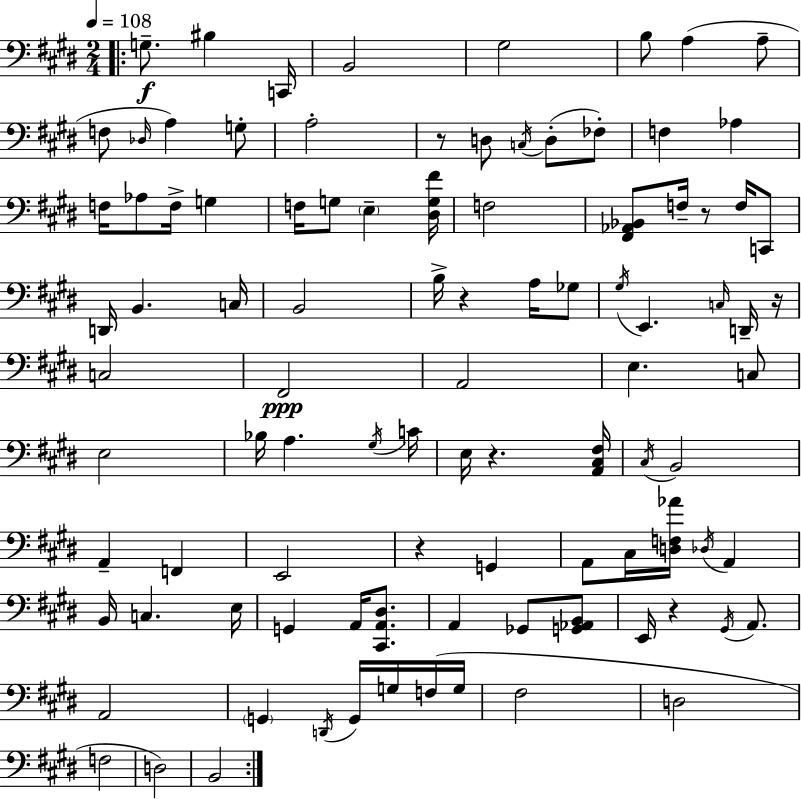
{
  \clef bass
  \numericTimeSignature
  \time 2/4
  \key e \major
  \tempo 4 = 108
  \repeat volta 2 { \bar ".|:" g8.--\f bis4 c,16 | b,2 | gis2 | b8 a4( a8-- | \break f8 \grace { des16 }) a4 g8-. | a2-. | r8 d8 \acciaccatura { c16 }( d8-. fes8-.) | f4 aes4 | \break f16 aes8 f16-> g4 | f16 g8 \parenthesize e4-- <dis g fis'>16 | f2 | <fis, aes, bes,>8 f16-- r8 f16 c,8 | \break d,16 b,4. c16 | b,2 | b16-> r4 a16 ges8 | \acciaccatura { gis16 } e,4. \grace { c16 } d,16-- r16 | \break c2 | fis,2\ppp | a,2 | e4. c8 | \break e2 | bes16 a4. \acciaccatura { gis16 } c'16 | e16 r4. <a, cis fis>16 | \acciaccatura { cis16 } b,2 | \break a,4-- f,4 | e,2 | r4 g,4 | a,8 cis16 <d f aes'>16 \acciaccatura { des16 } a,4 | \break b,16 c4. e16 | g,4 a,16 <cis, a, dis>8. | a,4 ges,8 <g, aes, b,>8 | e,16 r4 \acciaccatura { gis,16 } a,8. | \break a,2 | \parenthesize g,4 \acciaccatura { d,16 } g,16 g16 f16( g16 | fis2 | d2 | \break f2 | d2) | b,2 | }
}